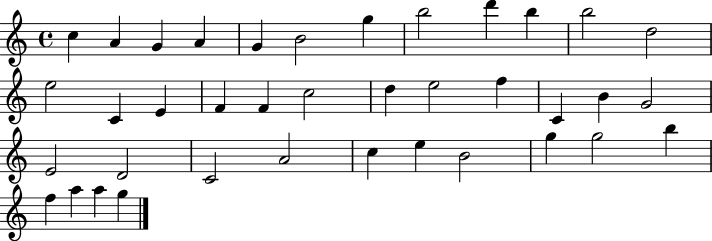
X:1
T:
M:C
L:1/8
K:C
c2 A2 G2 A2 | G2 B4 g2 | b4 d'2 b2 | b4 d4 |
e4 C2 E2 | F2 F2 c4 | d2 e4 f2 | C2 B2 G4 |
E4 D4 | C4 A4 | c2 e2 B4 | g2 g4 b2 |
f2 a2 a2 g2 |]